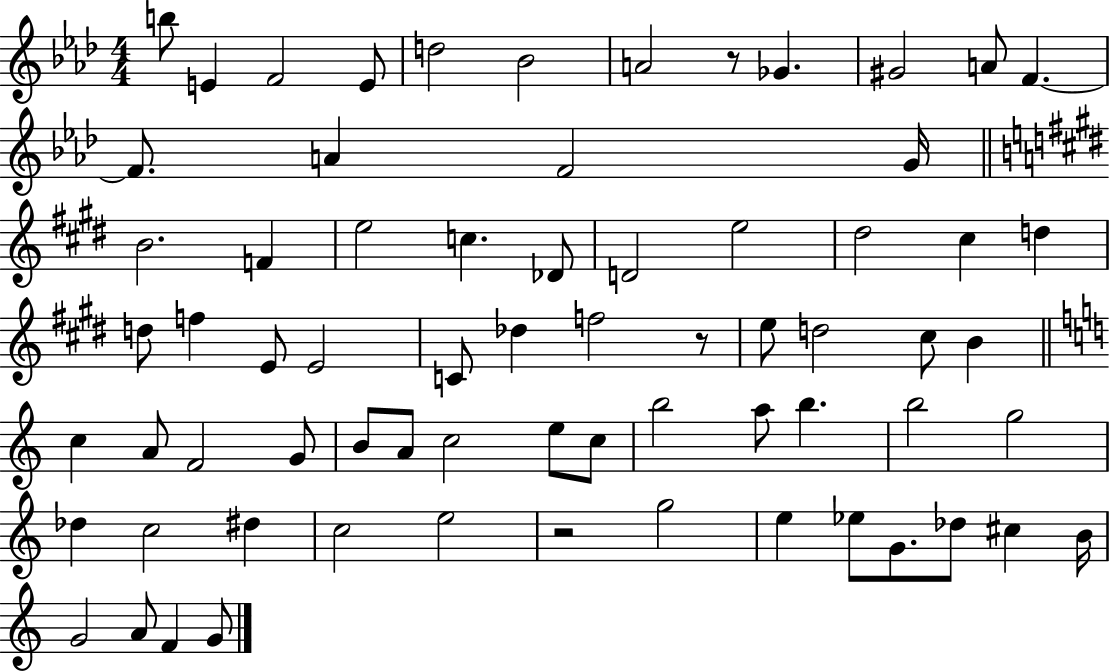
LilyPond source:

{
  \clef treble
  \numericTimeSignature
  \time 4/4
  \key aes \major
  b''8 e'4 f'2 e'8 | d''2 bes'2 | a'2 r8 ges'4. | gis'2 a'8 f'4.~ | \break f'8. a'4 f'2 g'16 | \bar "||" \break \key e \major b'2. f'4 | e''2 c''4. des'8 | d'2 e''2 | dis''2 cis''4 d''4 | \break d''8 f''4 e'8 e'2 | c'8 des''4 f''2 r8 | e''8 d''2 cis''8 b'4 | \bar "||" \break \key c \major c''4 a'8 f'2 g'8 | b'8 a'8 c''2 e''8 c''8 | b''2 a''8 b''4. | b''2 g''2 | \break des''4 c''2 dis''4 | c''2 e''2 | r2 g''2 | e''4 ees''8 g'8. des''8 cis''4 b'16 | \break g'2 a'8 f'4 g'8 | \bar "|."
}